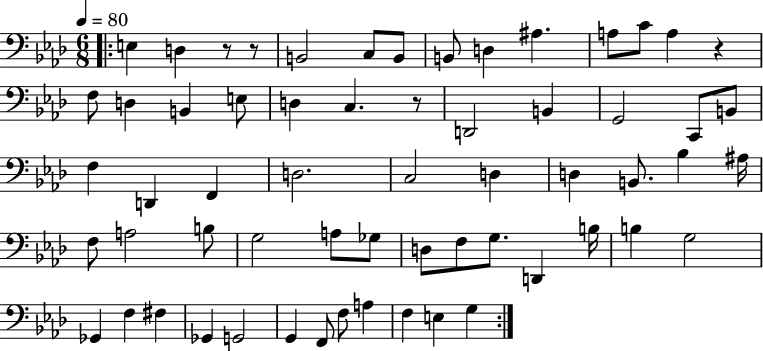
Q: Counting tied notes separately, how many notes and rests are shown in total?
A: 61